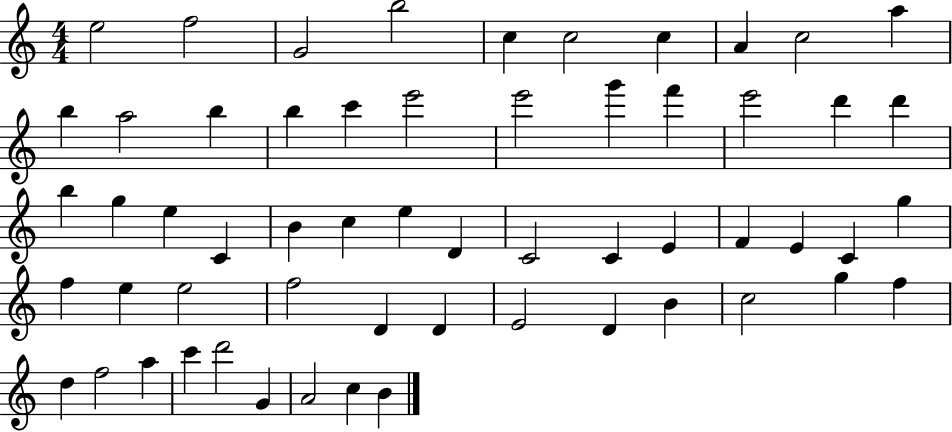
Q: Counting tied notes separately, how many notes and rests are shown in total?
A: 58